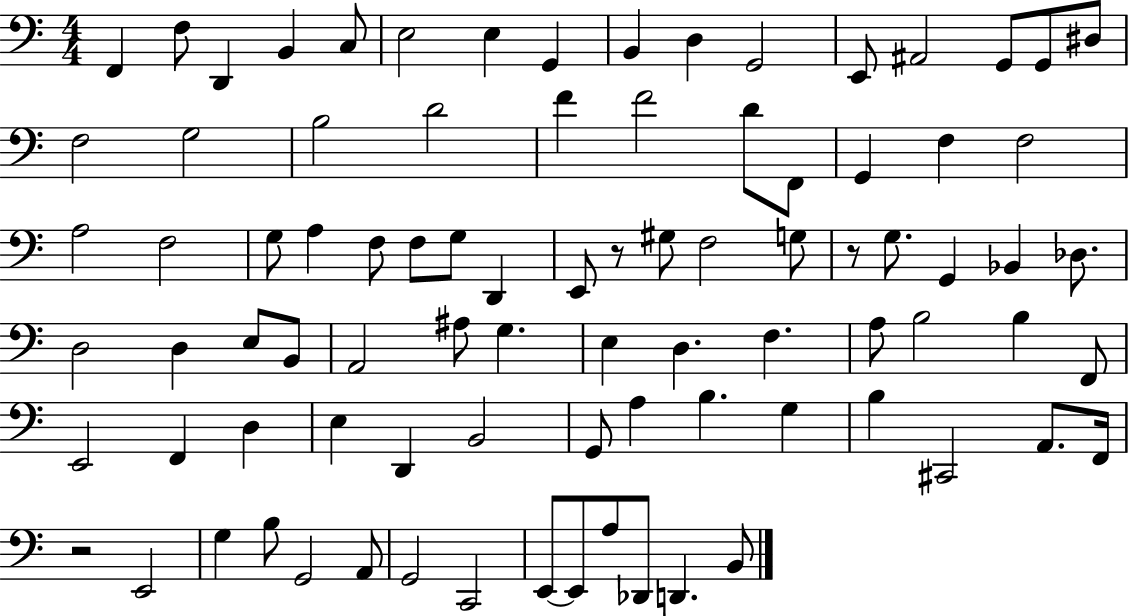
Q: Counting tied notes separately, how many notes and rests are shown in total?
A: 87